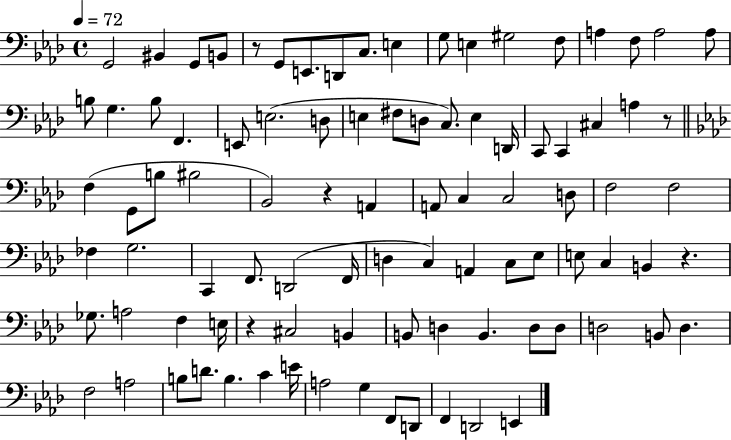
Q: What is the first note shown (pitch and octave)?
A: G2